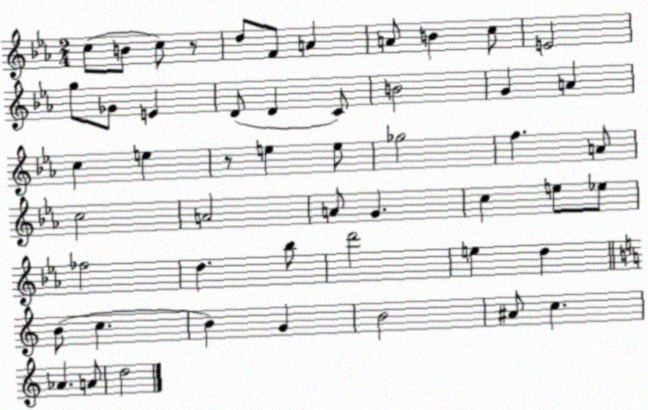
X:1
T:
M:2/4
L:1/8
K:Eb
(c =B c) z | d F =A2 | =A =B2 c | =E4 |
g _G =E2 | (D D2 C) | =B4 | G2 =A2 |
c2 =e2 | z =e2 =e | _g4 | f3 =A |
c4 | =A4 | =A G3 | c2 =e _e |
_f4 | d3 b | d'4 | =e2 d2 ||
K:C
(B c3 | B2) G2 | B4 | ^A c3 |
_A3 =A | d4 |]